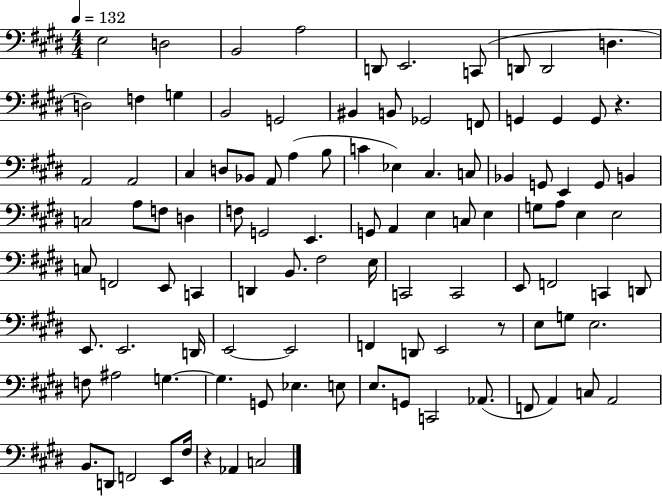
X:1
T:
M:4/4
L:1/8
Q:1/4=132
K:E clef=bass
E,4 =D,4 | B,,4 A,4 | =D,, E,,6 (=C,, | =D,, =D,,4 =D,3 |
=D,4) =F,2 =G,2 | B,,4 =G,,4 | ^B,,2 =B,, _G,,4 =F,, | =G,,2 =G,,2 =G,, z3 |
A,,4 A,,4 | C,2 =D, _B,, A,, (A,2 =B, | =C2 _E,2) ^C,3 =C, | _B,,2 =G,, E,,2 =G,, =B,,2 |
=C,4 A, =F, =D,2 | =F, =G,,4 E,,3 | =G,, A,,2 E,2 =C, E,2 | =G, A, E,2 E,4 |
=C, =F,,4 E,, =C,,2 | =D,,2 B,,3/2 F,4 E,/2 | =C,,4 =C,,4 | E,, =F,,4 =C,,2 =D,, |
E,,3/2 E,,6 =D,,/2 | E,,4- E,,4 | =F,,2 =D,, E,,4 z | E, =G, E,6 |
=F, ^A,4 =G,3- | =G,3 =G,, _E,3 =E, | E,3/2 =G,, =C,,4 (_A,,3/2 | =F,, A,,2) =C, A,,4 |
B,,3/2 =D,, =F,,4 E,, ^F,/2 | z2 _A,,2 =C,4 |]